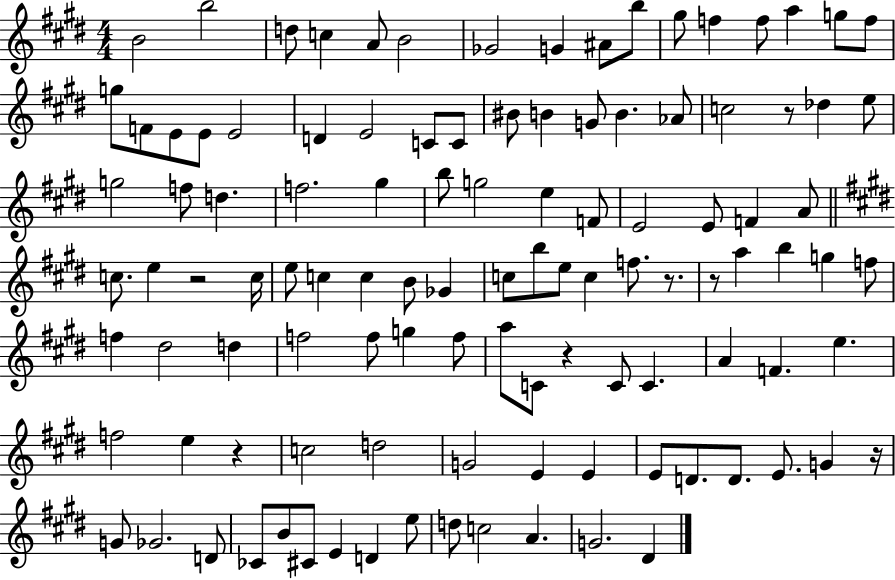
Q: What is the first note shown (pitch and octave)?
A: B4